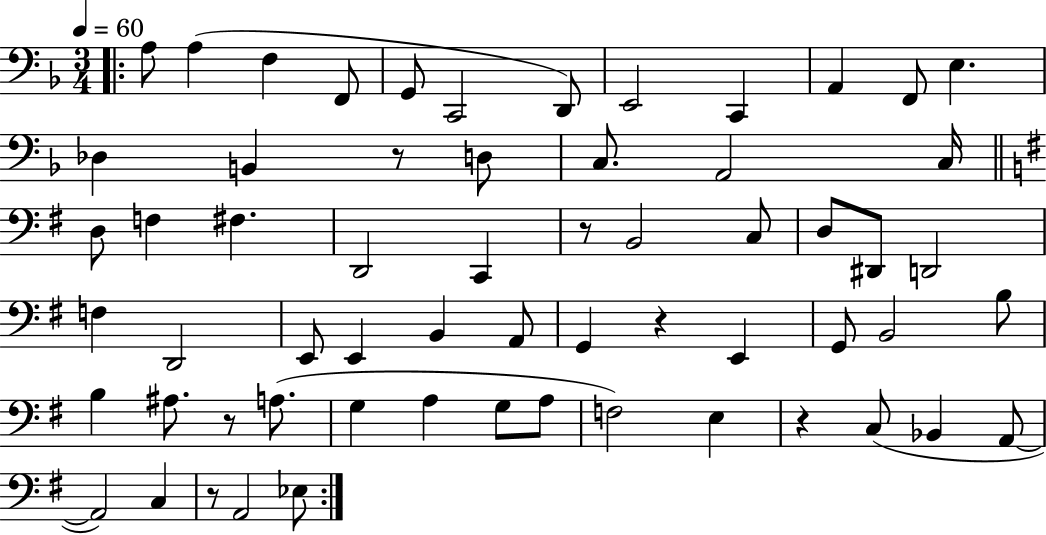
A3/e A3/q F3/q F2/e G2/e C2/h D2/e E2/h C2/q A2/q F2/e E3/q. Db3/q B2/q R/e D3/e C3/e. A2/h C3/s D3/e F3/q F#3/q. D2/h C2/q R/e B2/h C3/e D3/e D#2/e D2/h F3/q D2/h E2/e E2/q B2/q A2/e G2/q R/q E2/q G2/e B2/h B3/e B3/q A#3/e. R/e A3/e. G3/q A3/q G3/e A3/e F3/h E3/q R/q C3/e Bb2/q A2/e A2/h C3/q R/e A2/h Eb3/e